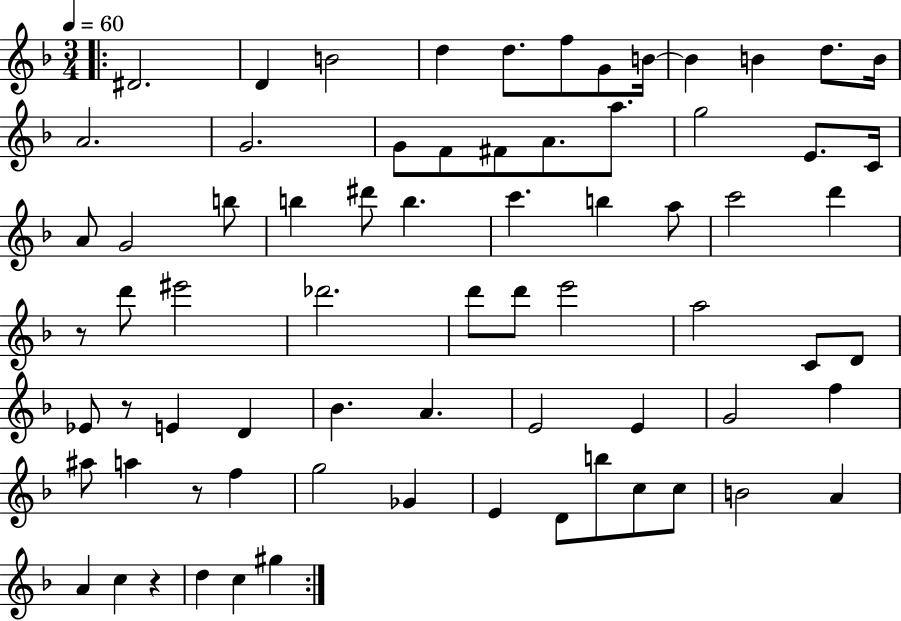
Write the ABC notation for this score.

X:1
T:
M:3/4
L:1/8
Q:1/4=60
K:F
|: ^D6 | D2 =B4 | d2 d3/2 f G =B/2- | =B2 =B2 d3/2 =B/2 |
A6 | G6 | G F ^F A3/2 a3/2 | g4 E3/2 C/2 |
A G4 =b | =b2 ^d' =b3 | c'3 =b2 a | c'4 d'2 |
z d' ^e'4 | _d'6 | d' d' e'4 | a4 C D |
_E z =E2 D2 | B3 A3 | E4 E2 | G4 f2 |
^a =a2 z f2 | g4 _G2 | E2 D =b c c | =B4 A2 |
A2 c2 z2 | d2 c2 ^g2 :|